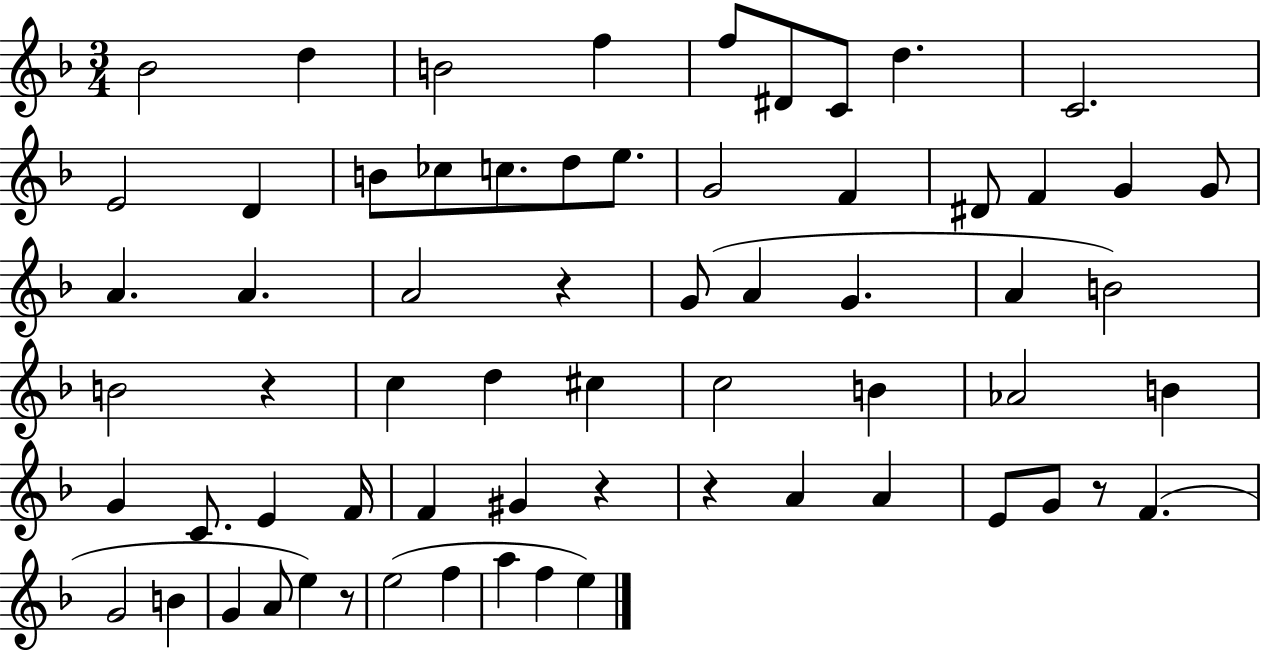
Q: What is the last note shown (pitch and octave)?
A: E5